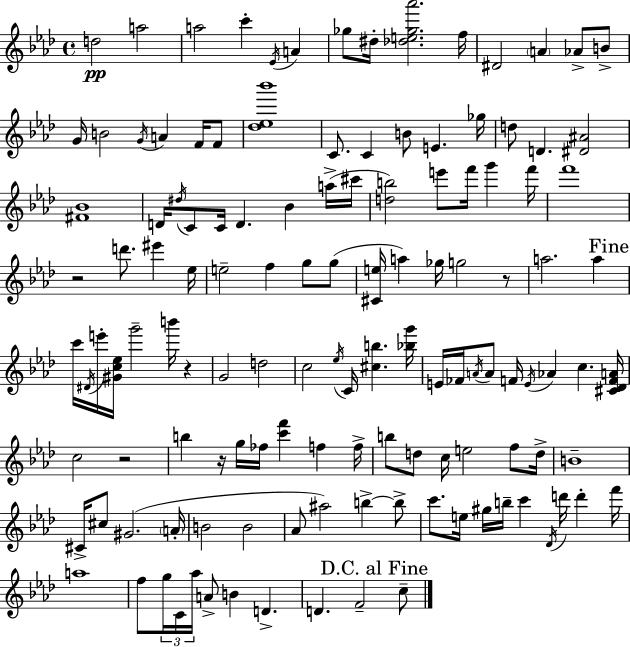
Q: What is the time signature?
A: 4/4